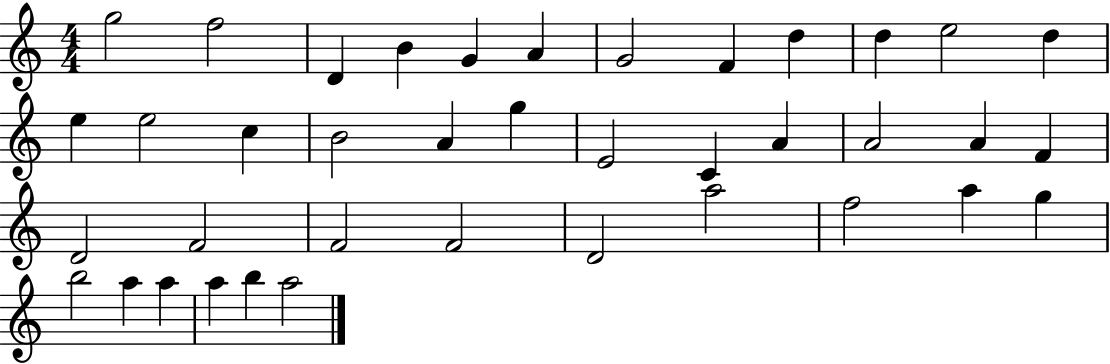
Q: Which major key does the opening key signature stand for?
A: C major